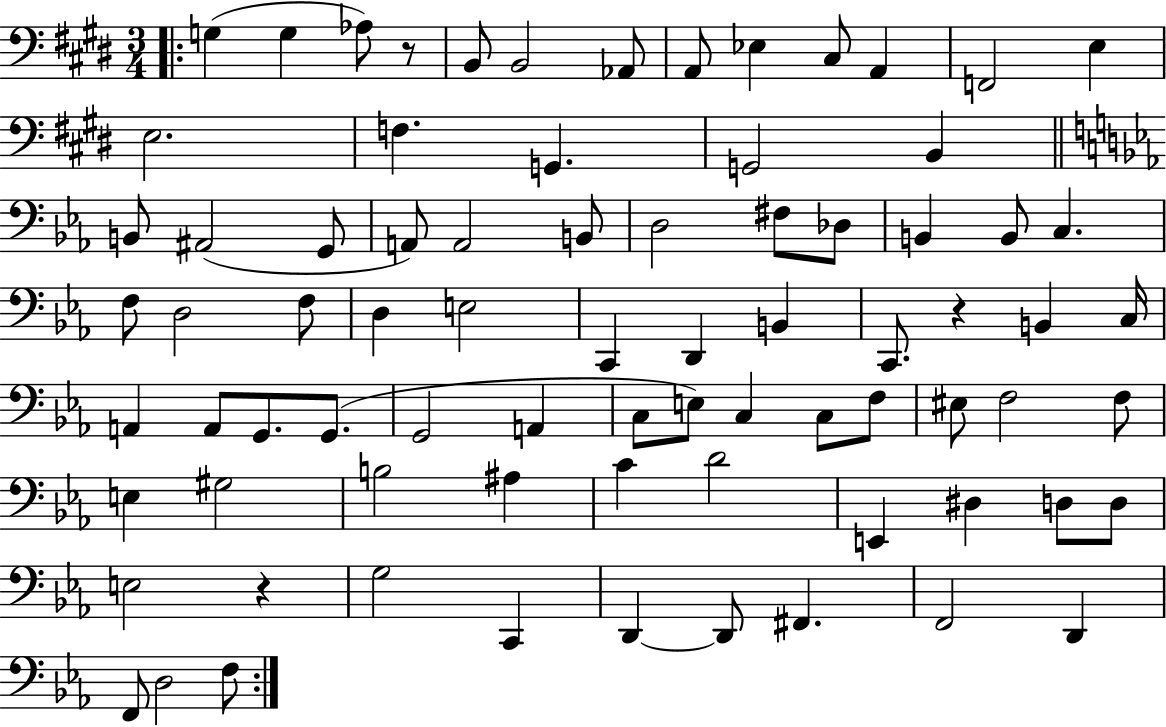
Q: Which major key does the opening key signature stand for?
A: E major